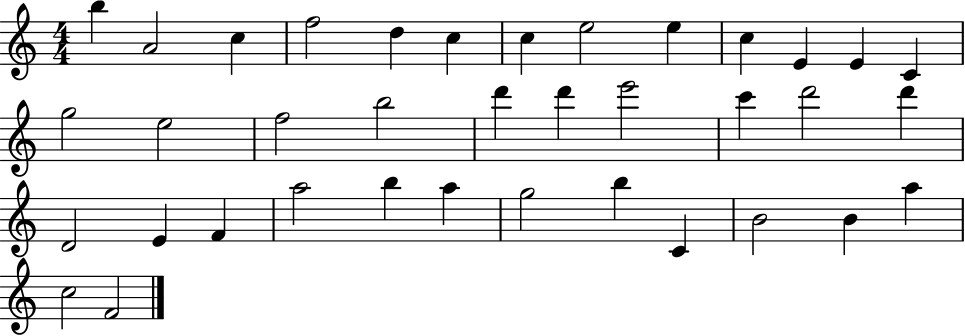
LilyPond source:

{
  \clef treble
  \numericTimeSignature
  \time 4/4
  \key c \major
  b''4 a'2 c''4 | f''2 d''4 c''4 | c''4 e''2 e''4 | c''4 e'4 e'4 c'4 | \break g''2 e''2 | f''2 b''2 | d'''4 d'''4 e'''2 | c'''4 d'''2 d'''4 | \break d'2 e'4 f'4 | a''2 b''4 a''4 | g''2 b''4 c'4 | b'2 b'4 a''4 | \break c''2 f'2 | \bar "|."
}